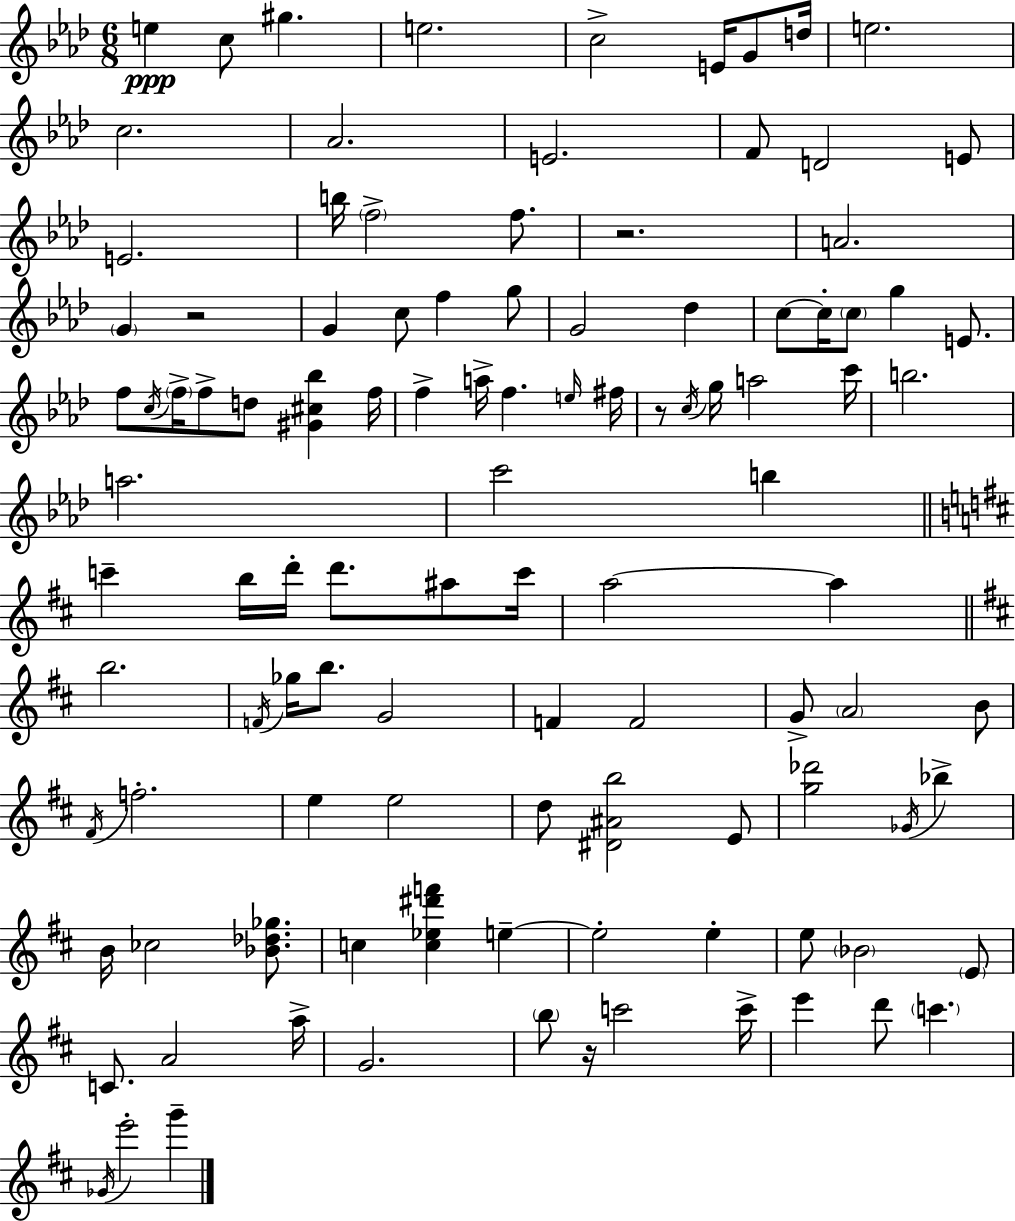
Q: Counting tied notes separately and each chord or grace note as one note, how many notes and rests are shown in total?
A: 108